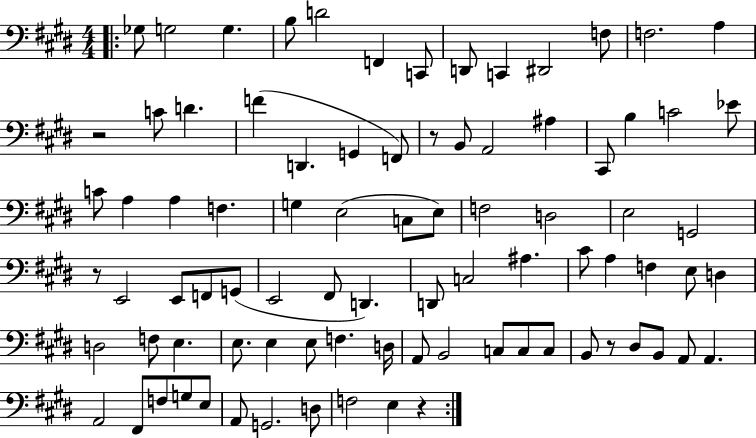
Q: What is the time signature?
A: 4/4